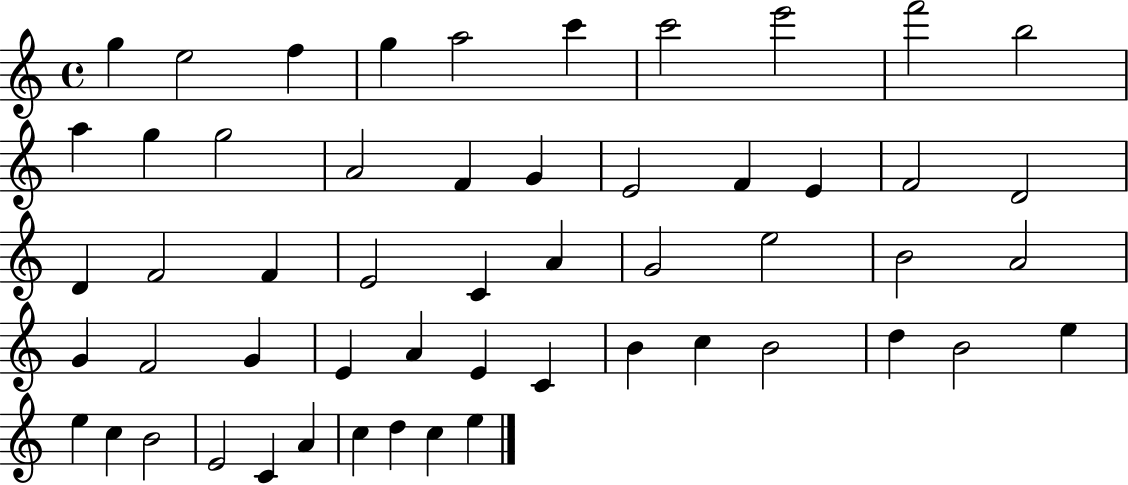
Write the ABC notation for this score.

X:1
T:
M:C
L:1/8
K:C
g2 e4 f2 | g2 a4 c'2 | c'4 e'4 | f'4 b4 |
a2 g2 g4 | A4 F2 G2 | E4 F2 E2 | F4 D4 |
D2 F4 F2 | E4 C2 A2 | G4 e4 | B4 A4 |
G2 F4 G2 | E2 A2 E2 C2 | B2 c2 B4 | d2 B4 e2 |
e2 c2 B4 | E4 C2 A2 | c2 d2 c2 e2 |]